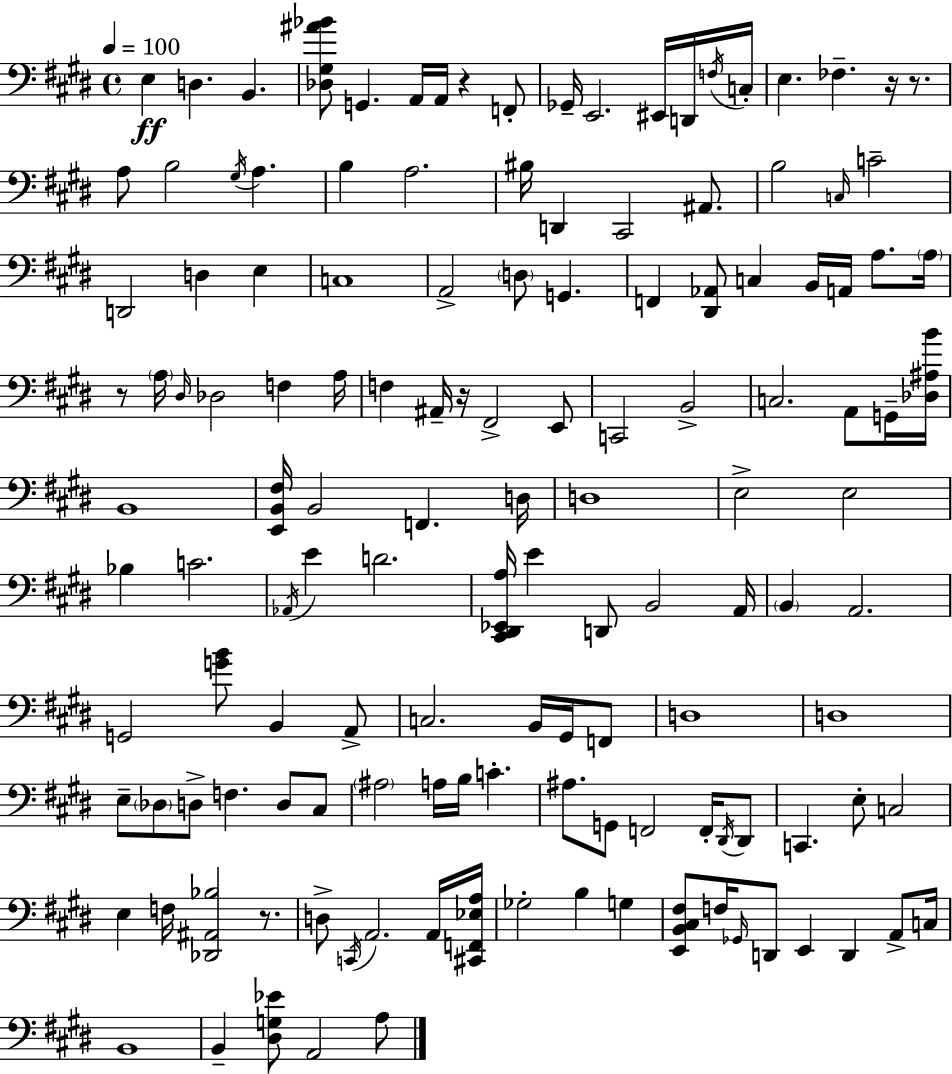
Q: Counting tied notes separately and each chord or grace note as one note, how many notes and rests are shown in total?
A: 137